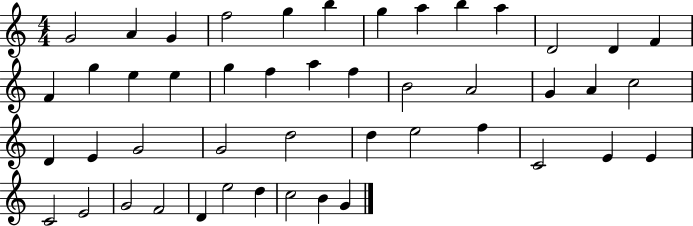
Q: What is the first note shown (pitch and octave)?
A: G4